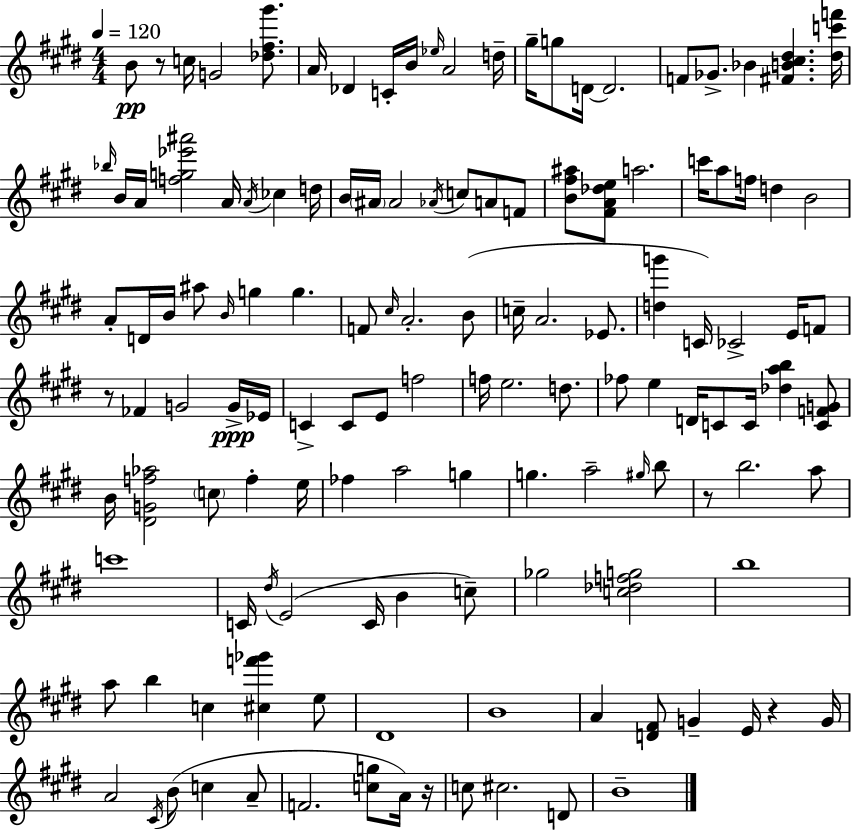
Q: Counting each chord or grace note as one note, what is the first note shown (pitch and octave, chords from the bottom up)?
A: B4